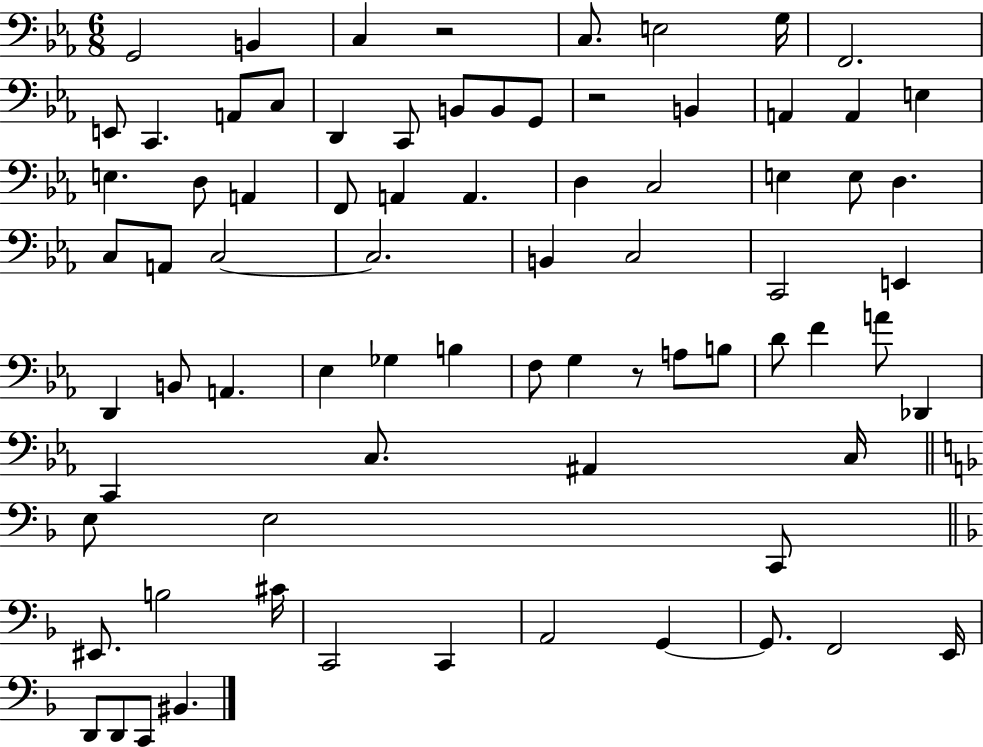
G2/h B2/q C3/q R/h C3/e. E3/h G3/s F2/h. E2/e C2/q. A2/e C3/e D2/q C2/e B2/e B2/e G2/e R/h B2/q A2/q A2/q E3/q E3/q. D3/e A2/q F2/e A2/q A2/q. D3/q C3/h E3/q E3/e D3/q. C3/e A2/e C3/h C3/h. B2/q C3/h C2/h E2/q D2/q B2/e A2/q. Eb3/q Gb3/q B3/q F3/e G3/q R/e A3/e B3/e D4/e F4/q A4/e Db2/q C2/q C3/e. A#2/q C3/s E3/e E3/h C2/e E#2/e. B3/h C#4/s C2/h C2/q A2/h G2/q G2/e. F2/h E2/s D2/e D2/e C2/e B#2/q.